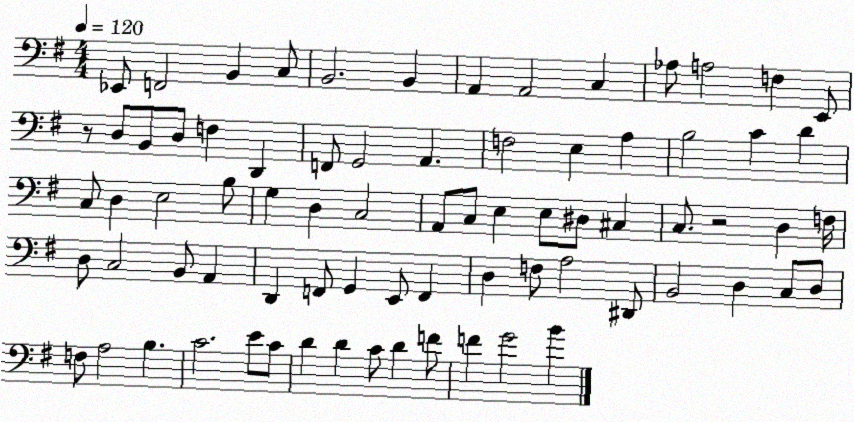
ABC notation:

X:1
T:
M:4/4
L:1/8
Q:1/4=120
K:G clef=bass
_E,, =F,,4 B,,2 C, | B,,6 B,,2 | A,,2 A,,4 C,2 | _A, =A,4 =F,2 E,, |
z D, B,, D, =F,2 D,,2 | =F,, G,,4 A,,3 | =F,4 E,2 A,2 | B,4 C2 D2 |
C, D,2 E,4 B, | G,2 D,2 C,4 | A,, C, E,2 E, ^D, ^C,2 | C,3/2 z4 D,2 =F,/2 |
D, C,4 B,, A,,2 | D,,2 =F,, G,,2 E,, =F,,2 | D,2 =F, A,4 ^D,, | B,,4 D,2 C, D, |
=F, A,4 B,3 | C6 E C | D2 D2 C D2 =F | =F2 G4 B2 |]